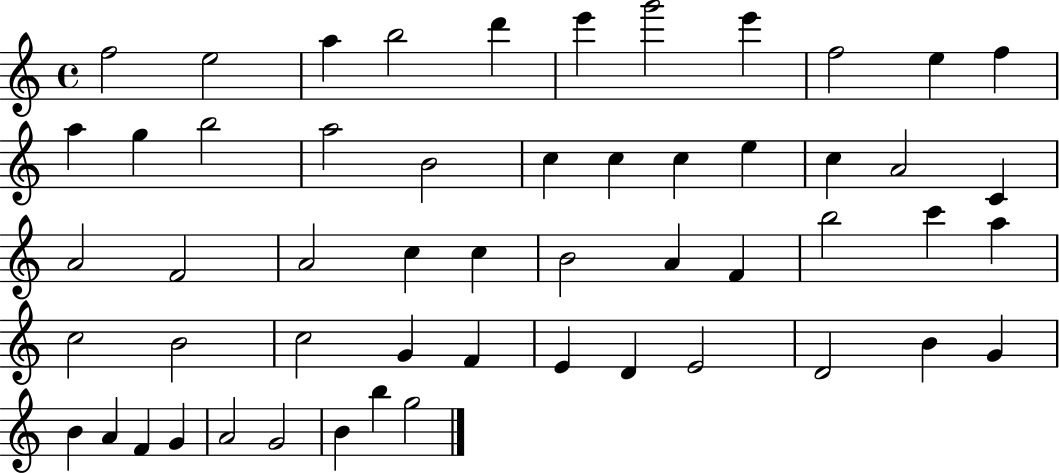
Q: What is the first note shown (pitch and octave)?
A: F5